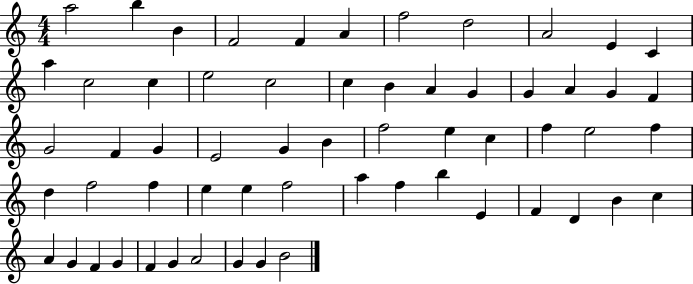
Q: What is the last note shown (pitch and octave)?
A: B4